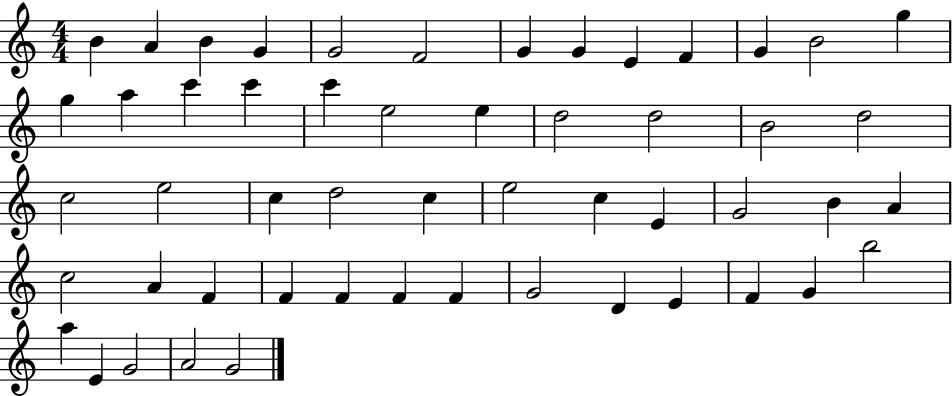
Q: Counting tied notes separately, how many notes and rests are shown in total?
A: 53